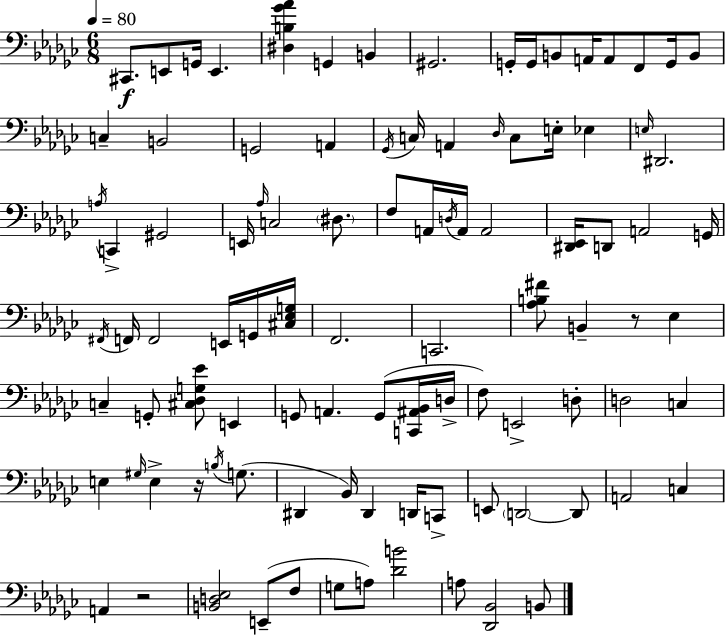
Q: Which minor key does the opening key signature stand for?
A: Eb minor